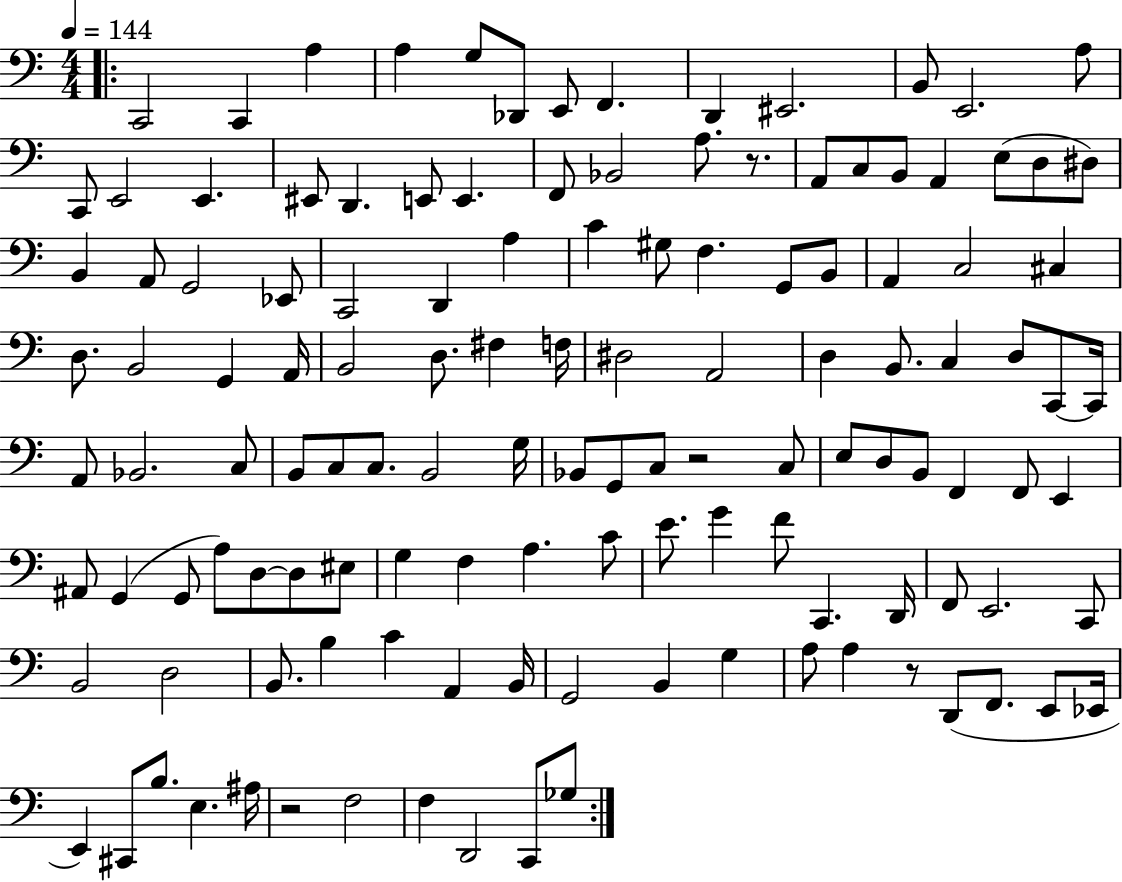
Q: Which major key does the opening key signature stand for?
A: C major